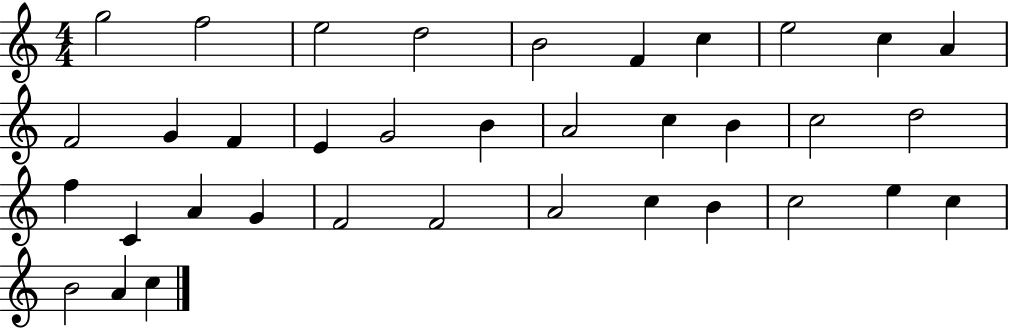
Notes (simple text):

G5/h F5/h E5/h D5/h B4/h F4/q C5/q E5/h C5/q A4/q F4/h G4/q F4/q E4/q G4/h B4/q A4/h C5/q B4/q C5/h D5/h F5/q C4/q A4/q G4/q F4/h F4/h A4/h C5/q B4/q C5/h E5/q C5/q B4/h A4/q C5/q